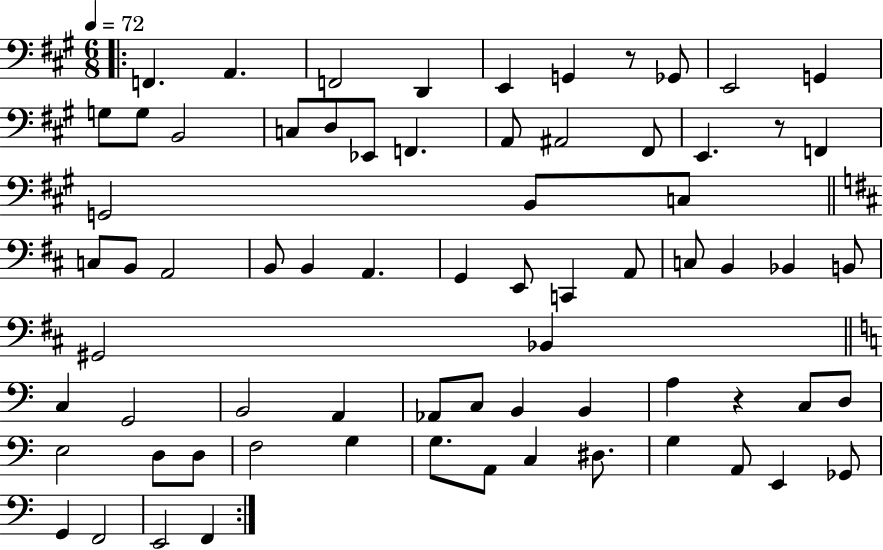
{
  \clef bass
  \numericTimeSignature
  \time 6/8
  \key a \major
  \tempo 4 = 72
  \repeat volta 2 { \bar ".|:" f,4. a,4. | f,2 d,4 | e,4 g,4 r8 ges,8 | e,2 g,4 | \break g8 g8 b,2 | c8 d8 ees,8 f,4. | a,8 ais,2 fis,8 | e,4. r8 f,4 | \break g,2 b,8 c8 | \bar "||" \break \key d \major c8 b,8 a,2 | b,8 b,4 a,4. | g,4 e,8 c,4 a,8 | c8 b,4 bes,4 b,8 | \break gis,2 bes,4 | \bar "||" \break \key a \minor c4 g,2 | b,2 a,4 | aes,8 c8 b,4 b,4 | a4 r4 c8 d8 | \break e2 d8 d8 | f2 g4 | g8. a,8 c4 dis8. | g4 a,8 e,4 ges,8 | \break g,4 f,2 | e,2 f,4 | }
}